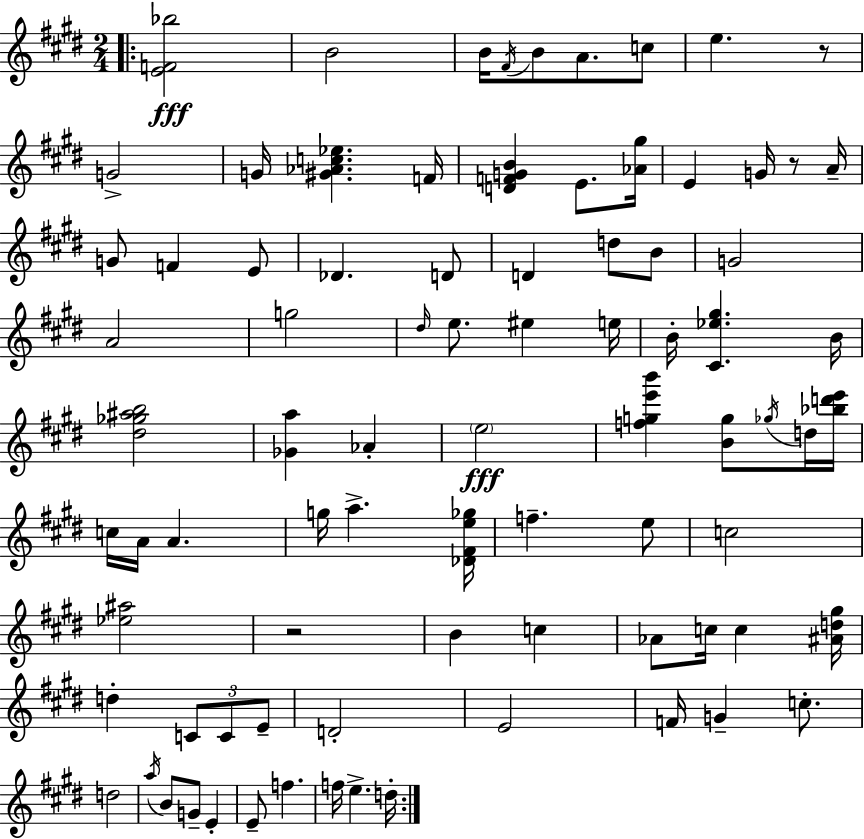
[E4,F4,Bb5]/h B4/h B4/s {F#4/s} B4/e A4/e. C5/e E5/q. R/e G4/h G4/s [G#4,Ab4,C5,Eb5]/q. F4/s [D4,F4,G4,B4]/q E4/e. [Ab4,G#5]/s E4/q G4/s R/e A4/s G4/e F4/q E4/e Db4/q. D4/e D4/q D5/e B4/e G4/h A4/h G5/h {D#5/s} E5/e. E#5/q E5/s B4/s [C#4,Eb5,G#5]/q. B4/s [D#5,Gb5,A#5,B5]/h [Gb4,A5]/q Ab4/q E5/h [F5,G5,E6,B6]/q [B4,G5]/e {Gb5/s} D5/s [Bb5,D6,E6]/s C5/s A4/s A4/q. G5/s A5/q. [Db4,F#4,E5,Gb5]/s F5/q. E5/e C5/h [Eb5,A#5]/h R/h B4/q C5/q Ab4/e C5/s C5/q [A#4,D5,G#5]/s D5/q 3(C4/e C4/e E4/e) D4/h E4/h F4/s G4/q C5/e. D5/h {A5/s} B4/e G4/e E4/q E4/e F5/q. F5/s E5/q. D5/s